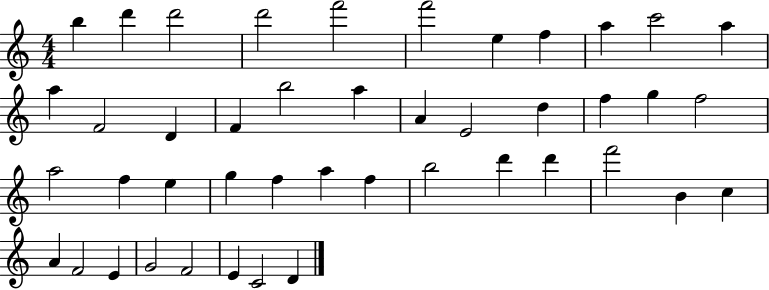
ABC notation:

X:1
T:
M:4/4
L:1/8
K:C
b2 d'2 d'4 | d'4 f'4 | f'4 e2 f2 | a2 c'4 a2 |
a2 F4 D2 | F2 b4 a2 | A2 E4 d2 | f2 g2 f4 |
a4 f2 e2 | g2 f2 a2 f2 | b4 d'2 d'2 | f'4 B2 c2 |
A2 F4 E2 | G4 F4 | E2 C4 D2 |]